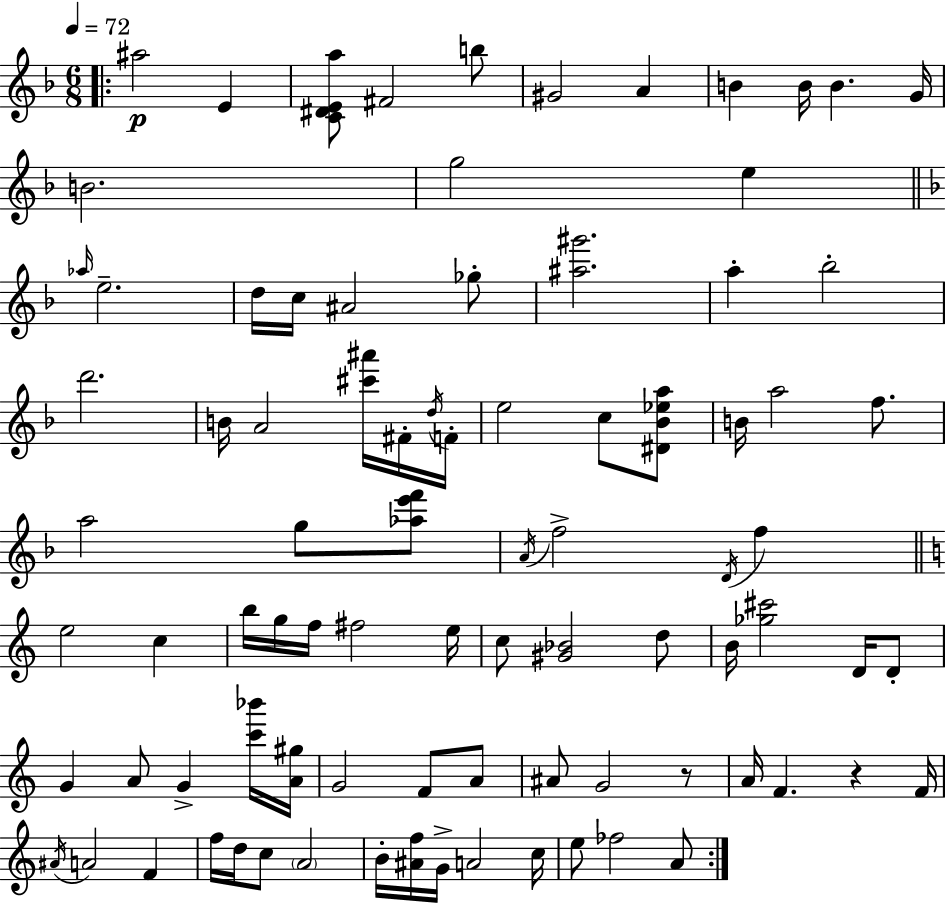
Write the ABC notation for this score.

X:1
T:
M:6/8
L:1/8
Q:1/4=72
K:F
|: !p!^a4 E2 | [C^DEa] ^F4 =b | ^G4 A2 | =B2 =B/2 =B3 G/2 |
=B6 | g4 e2 ||
K:Dm
{_a/2} !tenuto!e6 | d/2 c/2 ^A4 ._g | [^a^g']6 | .a2 .b4 |
d'6 | =B/2 A4 [^c'^a']/2 .^F/2 {/d/2} .=F/2 | e4 c [^DB_ea] | =B/2 a4 f3/2 |
a4 g [_ae'f'] | {/A/2} !accent!f4 {/D/2} f2 ||
K:Am
e4 c2 | b/2 g/2 f/2 ^f4 e/2 | c [^G_B]4 d | B/2 [_g^c']4 D/2 .D |
G2 A !accent!G2 [c'_b']/2 [A^g]/2 | G4 F A | ^A G4 z | A/2 F3 z2 F/2 |
{/^A/2} =A4 F2 | f/2 d/2 c A4 | .B/2 [^Af]/2 !accent!G/2 =A4 c/2 | e _f4 A :|